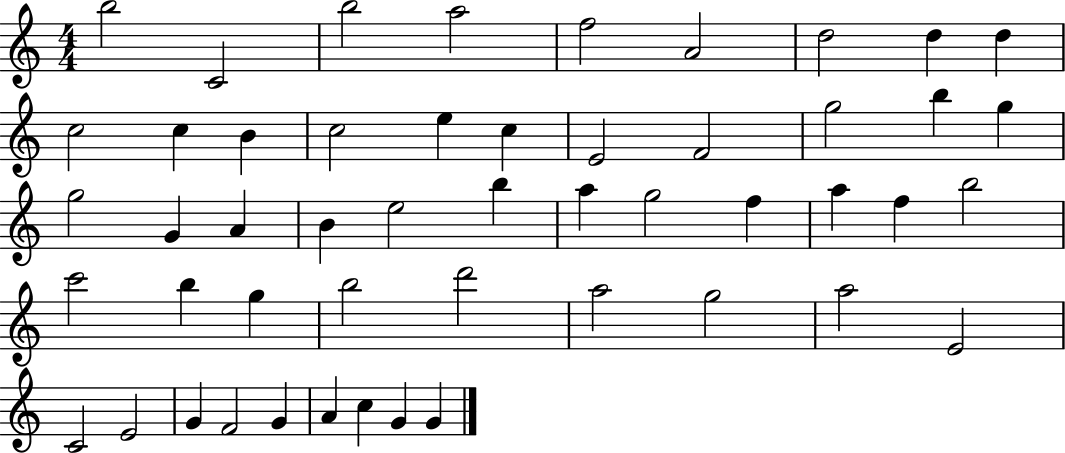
B5/h C4/h B5/h A5/h F5/h A4/h D5/h D5/q D5/q C5/h C5/q B4/q C5/h E5/q C5/q E4/h F4/h G5/h B5/q G5/q G5/h G4/q A4/q B4/q E5/h B5/q A5/q G5/h F5/q A5/q F5/q B5/h C6/h B5/q G5/q B5/h D6/h A5/h G5/h A5/h E4/h C4/h E4/h G4/q F4/h G4/q A4/q C5/q G4/q G4/q